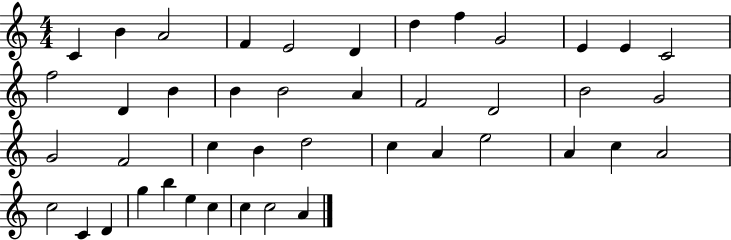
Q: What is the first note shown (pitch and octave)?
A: C4